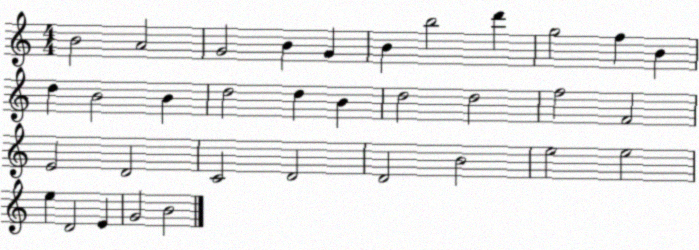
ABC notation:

X:1
T:
M:4/4
L:1/8
K:C
B4 A4 | G4 B2 G2 | B2 b4 d'2 | g4 f2 B2 |
d2 B4 B2 | d4 d2 B2 | d4 d4 | f4 F4 |
E4 D4 | C4 D4 | D4 B4 | e4 e4 |
e2 D4 E2 | G4 B4 |]